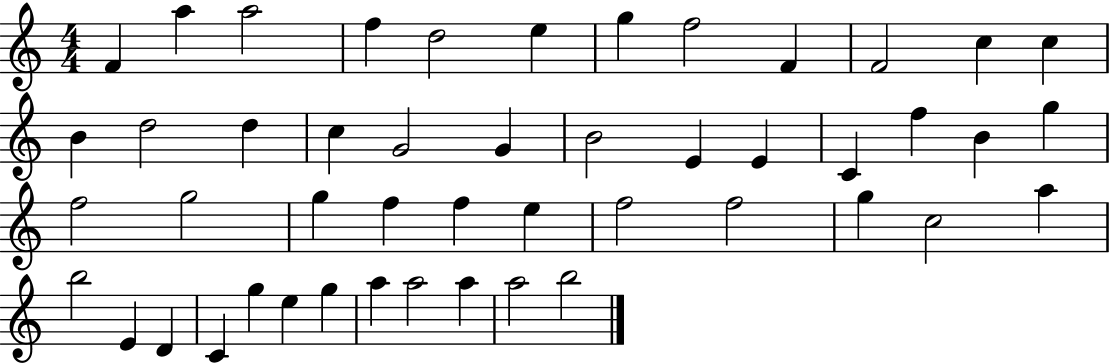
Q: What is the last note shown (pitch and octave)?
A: B5